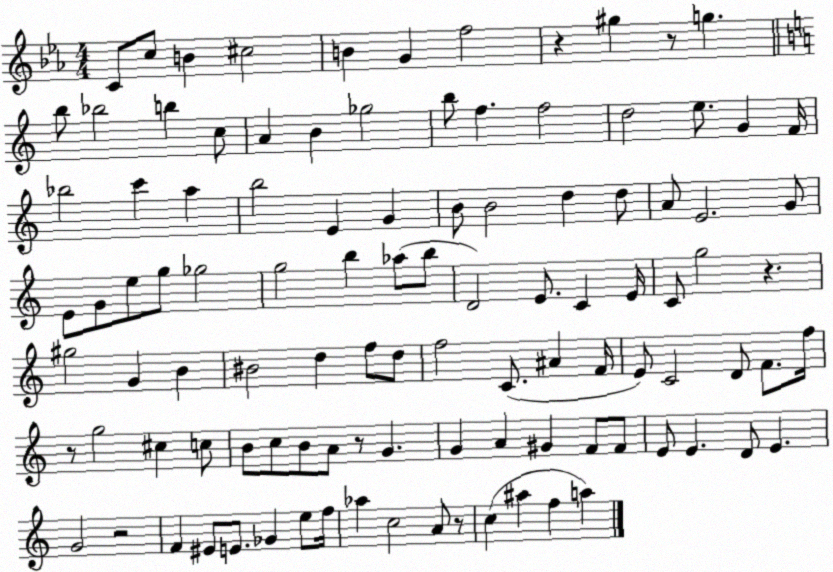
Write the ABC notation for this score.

X:1
T:
M:4/4
L:1/8
K:Eb
C c =B2 ^c4 | =B2 G2 f4 | z2 ^g2 z =g3 ||
K:C
b _b4 =b2 c | A2 B2 _g4 | b f3 f4 | d4 e3/2 G2 F/2 |
_b4 c'2 a2 | b4 E2 G2 | B B4 d2 d | A E6 G |
E G e g _g4 | g4 b2 (_a b | D4) E3/2 C2 E/2 | C g4 z3 |
^g4 =G2 B2 | ^B4 d2 f d | f4 (C3/2 ^A2 F/2 | E) C4 D F3/2 f/2 |
z g4 ^c2 =c | B c B A z G3 | G2 A2 ^G2 F F | E E3 D E3 |
G4 z4 | F2 ^E =E3/2 _G2 =e f/2 | _a2 c4 =A z | (c2 ^a2 f2 =a2) |]